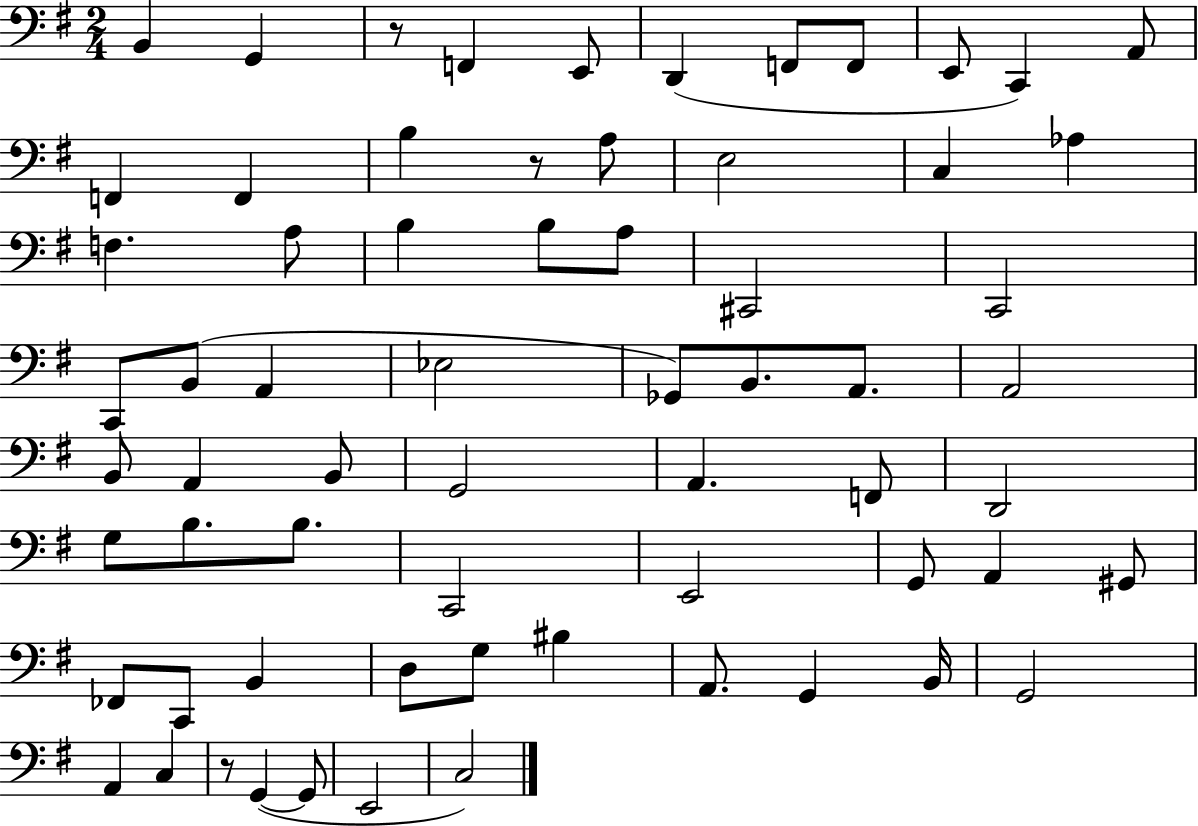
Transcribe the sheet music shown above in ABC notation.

X:1
T:
M:2/4
L:1/8
K:G clef=bass
B,,2 G,,2 | z =F,,2 E,, | (D,,2 =F,, =F,, | E,, C,,2) A,, |
=F,,2 =F,,2 | B,2 z A, | E,4 | C,2 _A,2 |
=F,3 A, | B,2 B, A, | ^C,,4 | C,,4 |
C,, (B,, A,,2 | _E,4 | _G,,) B,,3/2 A,,3/2 | A,,4 |
B,, A,,2 B,, | G,,4 | A,,3 =F,, | D,,4 |
G, B,3/2 B,3/2 | C,,4 | E,,4 | G,, A,,2 ^G,, |
_F,, C,, B,,2 | D, G, ^B,2 | A,,3/2 G,,2 B,,/2 | G,,4 |
A,,2 C,2 | z (G,,2- G,, | E,,4 | C,4) |]